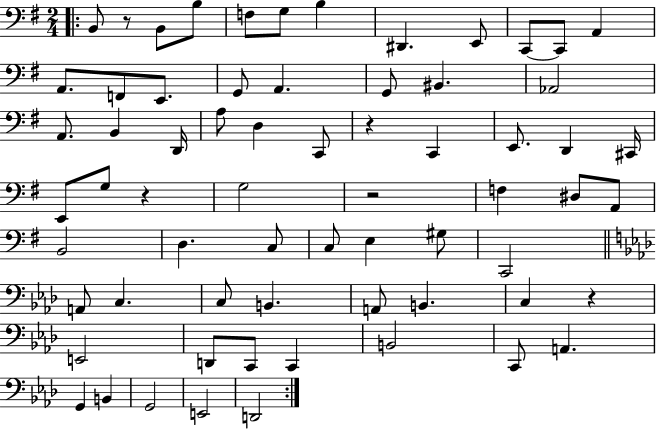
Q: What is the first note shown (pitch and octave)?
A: B2